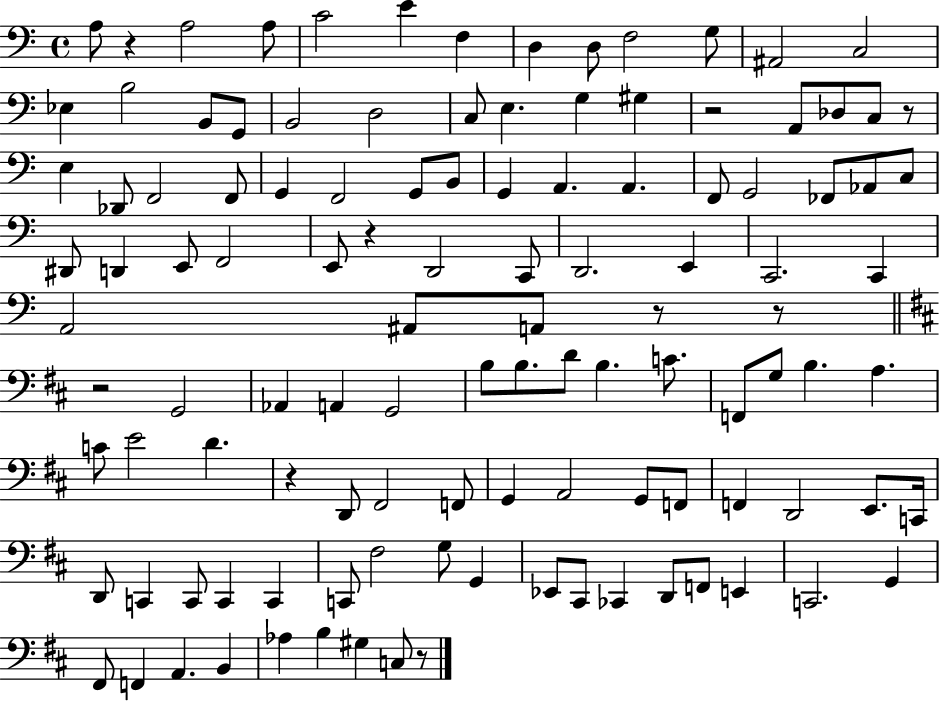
A3/e R/q A3/h A3/e C4/h E4/q F3/q D3/q D3/e F3/h G3/e A#2/h C3/h Eb3/q B3/h B2/e G2/e B2/h D3/h C3/e E3/q. G3/q G#3/q R/h A2/e Db3/e C3/e R/e E3/q Db2/e F2/h F2/e G2/q F2/h G2/e B2/e G2/q A2/q. A2/q. F2/e G2/h Fb2/e Ab2/e C3/e D#2/e D2/q E2/e F2/h E2/e R/q D2/h C2/e D2/h. E2/q C2/h. C2/q A2/h A#2/e A2/e R/e R/e R/h G2/h Ab2/q A2/q G2/h B3/e B3/e. D4/e B3/q. C4/e. F2/e G3/e B3/q. A3/q. C4/e E4/h D4/q. R/q D2/e F#2/h F2/e G2/q A2/h G2/e F2/e F2/q D2/h E2/e. C2/s D2/e C2/q C2/e C2/q C2/q C2/e F#3/h G3/e G2/q Eb2/e C#2/e Cb2/q D2/e F2/e E2/q C2/h. G2/q F#2/e F2/q A2/q. B2/q Ab3/q B3/q G#3/q C3/e R/e